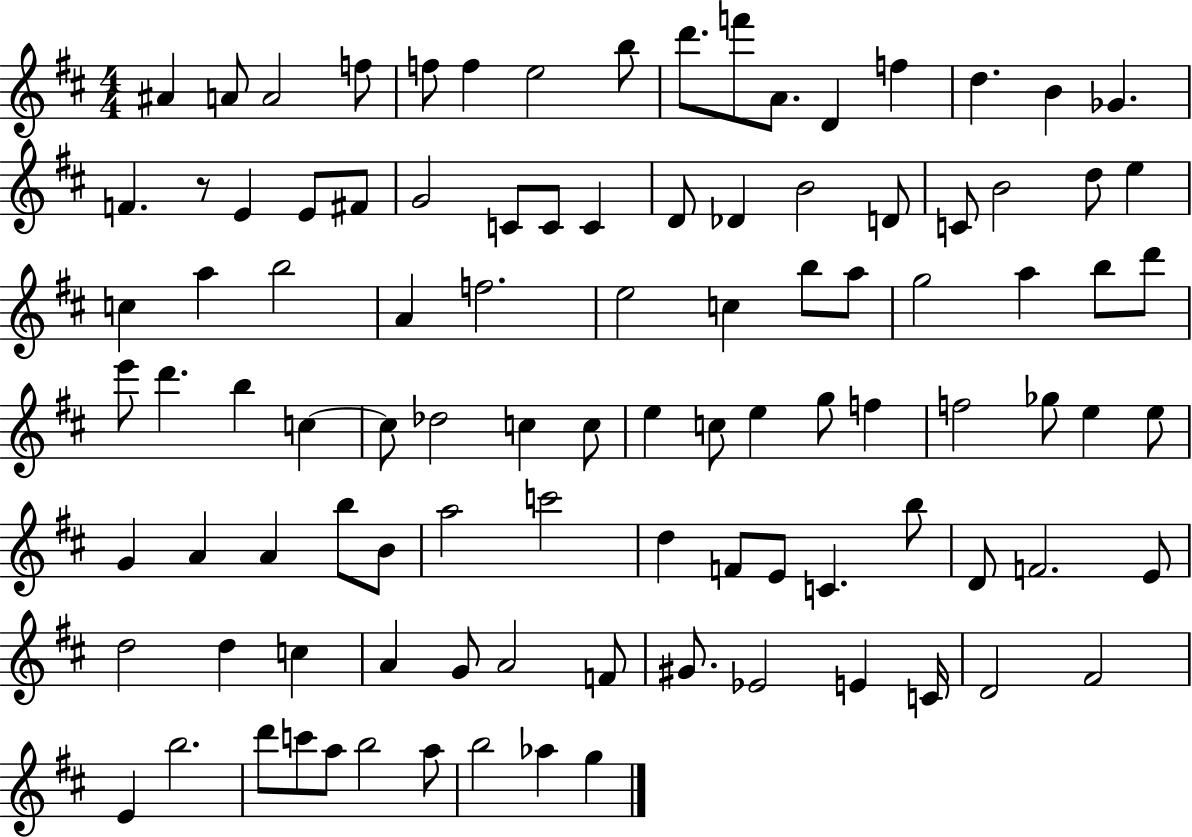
A#4/q A4/e A4/h F5/e F5/e F5/q E5/h B5/e D6/e. F6/e A4/e. D4/q F5/q D5/q. B4/q Gb4/q. F4/q. R/e E4/q E4/e F#4/e G4/h C4/e C4/e C4/q D4/e Db4/q B4/h D4/e C4/e B4/h D5/e E5/q C5/q A5/q B5/h A4/q F5/h. E5/h C5/q B5/e A5/e G5/h A5/q B5/e D6/e E6/e D6/q. B5/q C5/q C5/e Db5/h C5/q C5/e E5/q C5/e E5/q G5/e F5/q F5/h Gb5/e E5/q E5/e G4/q A4/q A4/q B5/e B4/e A5/h C6/h D5/q F4/e E4/e C4/q. B5/e D4/e F4/h. E4/e D5/h D5/q C5/q A4/q G4/e A4/h F4/e G#4/e. Eb4/h E4/q C4/s D4/h F#4/h E4/q B5/h. D6/e C6/e A5/e B5/h A5/e B5/h Ab5/q G5/q